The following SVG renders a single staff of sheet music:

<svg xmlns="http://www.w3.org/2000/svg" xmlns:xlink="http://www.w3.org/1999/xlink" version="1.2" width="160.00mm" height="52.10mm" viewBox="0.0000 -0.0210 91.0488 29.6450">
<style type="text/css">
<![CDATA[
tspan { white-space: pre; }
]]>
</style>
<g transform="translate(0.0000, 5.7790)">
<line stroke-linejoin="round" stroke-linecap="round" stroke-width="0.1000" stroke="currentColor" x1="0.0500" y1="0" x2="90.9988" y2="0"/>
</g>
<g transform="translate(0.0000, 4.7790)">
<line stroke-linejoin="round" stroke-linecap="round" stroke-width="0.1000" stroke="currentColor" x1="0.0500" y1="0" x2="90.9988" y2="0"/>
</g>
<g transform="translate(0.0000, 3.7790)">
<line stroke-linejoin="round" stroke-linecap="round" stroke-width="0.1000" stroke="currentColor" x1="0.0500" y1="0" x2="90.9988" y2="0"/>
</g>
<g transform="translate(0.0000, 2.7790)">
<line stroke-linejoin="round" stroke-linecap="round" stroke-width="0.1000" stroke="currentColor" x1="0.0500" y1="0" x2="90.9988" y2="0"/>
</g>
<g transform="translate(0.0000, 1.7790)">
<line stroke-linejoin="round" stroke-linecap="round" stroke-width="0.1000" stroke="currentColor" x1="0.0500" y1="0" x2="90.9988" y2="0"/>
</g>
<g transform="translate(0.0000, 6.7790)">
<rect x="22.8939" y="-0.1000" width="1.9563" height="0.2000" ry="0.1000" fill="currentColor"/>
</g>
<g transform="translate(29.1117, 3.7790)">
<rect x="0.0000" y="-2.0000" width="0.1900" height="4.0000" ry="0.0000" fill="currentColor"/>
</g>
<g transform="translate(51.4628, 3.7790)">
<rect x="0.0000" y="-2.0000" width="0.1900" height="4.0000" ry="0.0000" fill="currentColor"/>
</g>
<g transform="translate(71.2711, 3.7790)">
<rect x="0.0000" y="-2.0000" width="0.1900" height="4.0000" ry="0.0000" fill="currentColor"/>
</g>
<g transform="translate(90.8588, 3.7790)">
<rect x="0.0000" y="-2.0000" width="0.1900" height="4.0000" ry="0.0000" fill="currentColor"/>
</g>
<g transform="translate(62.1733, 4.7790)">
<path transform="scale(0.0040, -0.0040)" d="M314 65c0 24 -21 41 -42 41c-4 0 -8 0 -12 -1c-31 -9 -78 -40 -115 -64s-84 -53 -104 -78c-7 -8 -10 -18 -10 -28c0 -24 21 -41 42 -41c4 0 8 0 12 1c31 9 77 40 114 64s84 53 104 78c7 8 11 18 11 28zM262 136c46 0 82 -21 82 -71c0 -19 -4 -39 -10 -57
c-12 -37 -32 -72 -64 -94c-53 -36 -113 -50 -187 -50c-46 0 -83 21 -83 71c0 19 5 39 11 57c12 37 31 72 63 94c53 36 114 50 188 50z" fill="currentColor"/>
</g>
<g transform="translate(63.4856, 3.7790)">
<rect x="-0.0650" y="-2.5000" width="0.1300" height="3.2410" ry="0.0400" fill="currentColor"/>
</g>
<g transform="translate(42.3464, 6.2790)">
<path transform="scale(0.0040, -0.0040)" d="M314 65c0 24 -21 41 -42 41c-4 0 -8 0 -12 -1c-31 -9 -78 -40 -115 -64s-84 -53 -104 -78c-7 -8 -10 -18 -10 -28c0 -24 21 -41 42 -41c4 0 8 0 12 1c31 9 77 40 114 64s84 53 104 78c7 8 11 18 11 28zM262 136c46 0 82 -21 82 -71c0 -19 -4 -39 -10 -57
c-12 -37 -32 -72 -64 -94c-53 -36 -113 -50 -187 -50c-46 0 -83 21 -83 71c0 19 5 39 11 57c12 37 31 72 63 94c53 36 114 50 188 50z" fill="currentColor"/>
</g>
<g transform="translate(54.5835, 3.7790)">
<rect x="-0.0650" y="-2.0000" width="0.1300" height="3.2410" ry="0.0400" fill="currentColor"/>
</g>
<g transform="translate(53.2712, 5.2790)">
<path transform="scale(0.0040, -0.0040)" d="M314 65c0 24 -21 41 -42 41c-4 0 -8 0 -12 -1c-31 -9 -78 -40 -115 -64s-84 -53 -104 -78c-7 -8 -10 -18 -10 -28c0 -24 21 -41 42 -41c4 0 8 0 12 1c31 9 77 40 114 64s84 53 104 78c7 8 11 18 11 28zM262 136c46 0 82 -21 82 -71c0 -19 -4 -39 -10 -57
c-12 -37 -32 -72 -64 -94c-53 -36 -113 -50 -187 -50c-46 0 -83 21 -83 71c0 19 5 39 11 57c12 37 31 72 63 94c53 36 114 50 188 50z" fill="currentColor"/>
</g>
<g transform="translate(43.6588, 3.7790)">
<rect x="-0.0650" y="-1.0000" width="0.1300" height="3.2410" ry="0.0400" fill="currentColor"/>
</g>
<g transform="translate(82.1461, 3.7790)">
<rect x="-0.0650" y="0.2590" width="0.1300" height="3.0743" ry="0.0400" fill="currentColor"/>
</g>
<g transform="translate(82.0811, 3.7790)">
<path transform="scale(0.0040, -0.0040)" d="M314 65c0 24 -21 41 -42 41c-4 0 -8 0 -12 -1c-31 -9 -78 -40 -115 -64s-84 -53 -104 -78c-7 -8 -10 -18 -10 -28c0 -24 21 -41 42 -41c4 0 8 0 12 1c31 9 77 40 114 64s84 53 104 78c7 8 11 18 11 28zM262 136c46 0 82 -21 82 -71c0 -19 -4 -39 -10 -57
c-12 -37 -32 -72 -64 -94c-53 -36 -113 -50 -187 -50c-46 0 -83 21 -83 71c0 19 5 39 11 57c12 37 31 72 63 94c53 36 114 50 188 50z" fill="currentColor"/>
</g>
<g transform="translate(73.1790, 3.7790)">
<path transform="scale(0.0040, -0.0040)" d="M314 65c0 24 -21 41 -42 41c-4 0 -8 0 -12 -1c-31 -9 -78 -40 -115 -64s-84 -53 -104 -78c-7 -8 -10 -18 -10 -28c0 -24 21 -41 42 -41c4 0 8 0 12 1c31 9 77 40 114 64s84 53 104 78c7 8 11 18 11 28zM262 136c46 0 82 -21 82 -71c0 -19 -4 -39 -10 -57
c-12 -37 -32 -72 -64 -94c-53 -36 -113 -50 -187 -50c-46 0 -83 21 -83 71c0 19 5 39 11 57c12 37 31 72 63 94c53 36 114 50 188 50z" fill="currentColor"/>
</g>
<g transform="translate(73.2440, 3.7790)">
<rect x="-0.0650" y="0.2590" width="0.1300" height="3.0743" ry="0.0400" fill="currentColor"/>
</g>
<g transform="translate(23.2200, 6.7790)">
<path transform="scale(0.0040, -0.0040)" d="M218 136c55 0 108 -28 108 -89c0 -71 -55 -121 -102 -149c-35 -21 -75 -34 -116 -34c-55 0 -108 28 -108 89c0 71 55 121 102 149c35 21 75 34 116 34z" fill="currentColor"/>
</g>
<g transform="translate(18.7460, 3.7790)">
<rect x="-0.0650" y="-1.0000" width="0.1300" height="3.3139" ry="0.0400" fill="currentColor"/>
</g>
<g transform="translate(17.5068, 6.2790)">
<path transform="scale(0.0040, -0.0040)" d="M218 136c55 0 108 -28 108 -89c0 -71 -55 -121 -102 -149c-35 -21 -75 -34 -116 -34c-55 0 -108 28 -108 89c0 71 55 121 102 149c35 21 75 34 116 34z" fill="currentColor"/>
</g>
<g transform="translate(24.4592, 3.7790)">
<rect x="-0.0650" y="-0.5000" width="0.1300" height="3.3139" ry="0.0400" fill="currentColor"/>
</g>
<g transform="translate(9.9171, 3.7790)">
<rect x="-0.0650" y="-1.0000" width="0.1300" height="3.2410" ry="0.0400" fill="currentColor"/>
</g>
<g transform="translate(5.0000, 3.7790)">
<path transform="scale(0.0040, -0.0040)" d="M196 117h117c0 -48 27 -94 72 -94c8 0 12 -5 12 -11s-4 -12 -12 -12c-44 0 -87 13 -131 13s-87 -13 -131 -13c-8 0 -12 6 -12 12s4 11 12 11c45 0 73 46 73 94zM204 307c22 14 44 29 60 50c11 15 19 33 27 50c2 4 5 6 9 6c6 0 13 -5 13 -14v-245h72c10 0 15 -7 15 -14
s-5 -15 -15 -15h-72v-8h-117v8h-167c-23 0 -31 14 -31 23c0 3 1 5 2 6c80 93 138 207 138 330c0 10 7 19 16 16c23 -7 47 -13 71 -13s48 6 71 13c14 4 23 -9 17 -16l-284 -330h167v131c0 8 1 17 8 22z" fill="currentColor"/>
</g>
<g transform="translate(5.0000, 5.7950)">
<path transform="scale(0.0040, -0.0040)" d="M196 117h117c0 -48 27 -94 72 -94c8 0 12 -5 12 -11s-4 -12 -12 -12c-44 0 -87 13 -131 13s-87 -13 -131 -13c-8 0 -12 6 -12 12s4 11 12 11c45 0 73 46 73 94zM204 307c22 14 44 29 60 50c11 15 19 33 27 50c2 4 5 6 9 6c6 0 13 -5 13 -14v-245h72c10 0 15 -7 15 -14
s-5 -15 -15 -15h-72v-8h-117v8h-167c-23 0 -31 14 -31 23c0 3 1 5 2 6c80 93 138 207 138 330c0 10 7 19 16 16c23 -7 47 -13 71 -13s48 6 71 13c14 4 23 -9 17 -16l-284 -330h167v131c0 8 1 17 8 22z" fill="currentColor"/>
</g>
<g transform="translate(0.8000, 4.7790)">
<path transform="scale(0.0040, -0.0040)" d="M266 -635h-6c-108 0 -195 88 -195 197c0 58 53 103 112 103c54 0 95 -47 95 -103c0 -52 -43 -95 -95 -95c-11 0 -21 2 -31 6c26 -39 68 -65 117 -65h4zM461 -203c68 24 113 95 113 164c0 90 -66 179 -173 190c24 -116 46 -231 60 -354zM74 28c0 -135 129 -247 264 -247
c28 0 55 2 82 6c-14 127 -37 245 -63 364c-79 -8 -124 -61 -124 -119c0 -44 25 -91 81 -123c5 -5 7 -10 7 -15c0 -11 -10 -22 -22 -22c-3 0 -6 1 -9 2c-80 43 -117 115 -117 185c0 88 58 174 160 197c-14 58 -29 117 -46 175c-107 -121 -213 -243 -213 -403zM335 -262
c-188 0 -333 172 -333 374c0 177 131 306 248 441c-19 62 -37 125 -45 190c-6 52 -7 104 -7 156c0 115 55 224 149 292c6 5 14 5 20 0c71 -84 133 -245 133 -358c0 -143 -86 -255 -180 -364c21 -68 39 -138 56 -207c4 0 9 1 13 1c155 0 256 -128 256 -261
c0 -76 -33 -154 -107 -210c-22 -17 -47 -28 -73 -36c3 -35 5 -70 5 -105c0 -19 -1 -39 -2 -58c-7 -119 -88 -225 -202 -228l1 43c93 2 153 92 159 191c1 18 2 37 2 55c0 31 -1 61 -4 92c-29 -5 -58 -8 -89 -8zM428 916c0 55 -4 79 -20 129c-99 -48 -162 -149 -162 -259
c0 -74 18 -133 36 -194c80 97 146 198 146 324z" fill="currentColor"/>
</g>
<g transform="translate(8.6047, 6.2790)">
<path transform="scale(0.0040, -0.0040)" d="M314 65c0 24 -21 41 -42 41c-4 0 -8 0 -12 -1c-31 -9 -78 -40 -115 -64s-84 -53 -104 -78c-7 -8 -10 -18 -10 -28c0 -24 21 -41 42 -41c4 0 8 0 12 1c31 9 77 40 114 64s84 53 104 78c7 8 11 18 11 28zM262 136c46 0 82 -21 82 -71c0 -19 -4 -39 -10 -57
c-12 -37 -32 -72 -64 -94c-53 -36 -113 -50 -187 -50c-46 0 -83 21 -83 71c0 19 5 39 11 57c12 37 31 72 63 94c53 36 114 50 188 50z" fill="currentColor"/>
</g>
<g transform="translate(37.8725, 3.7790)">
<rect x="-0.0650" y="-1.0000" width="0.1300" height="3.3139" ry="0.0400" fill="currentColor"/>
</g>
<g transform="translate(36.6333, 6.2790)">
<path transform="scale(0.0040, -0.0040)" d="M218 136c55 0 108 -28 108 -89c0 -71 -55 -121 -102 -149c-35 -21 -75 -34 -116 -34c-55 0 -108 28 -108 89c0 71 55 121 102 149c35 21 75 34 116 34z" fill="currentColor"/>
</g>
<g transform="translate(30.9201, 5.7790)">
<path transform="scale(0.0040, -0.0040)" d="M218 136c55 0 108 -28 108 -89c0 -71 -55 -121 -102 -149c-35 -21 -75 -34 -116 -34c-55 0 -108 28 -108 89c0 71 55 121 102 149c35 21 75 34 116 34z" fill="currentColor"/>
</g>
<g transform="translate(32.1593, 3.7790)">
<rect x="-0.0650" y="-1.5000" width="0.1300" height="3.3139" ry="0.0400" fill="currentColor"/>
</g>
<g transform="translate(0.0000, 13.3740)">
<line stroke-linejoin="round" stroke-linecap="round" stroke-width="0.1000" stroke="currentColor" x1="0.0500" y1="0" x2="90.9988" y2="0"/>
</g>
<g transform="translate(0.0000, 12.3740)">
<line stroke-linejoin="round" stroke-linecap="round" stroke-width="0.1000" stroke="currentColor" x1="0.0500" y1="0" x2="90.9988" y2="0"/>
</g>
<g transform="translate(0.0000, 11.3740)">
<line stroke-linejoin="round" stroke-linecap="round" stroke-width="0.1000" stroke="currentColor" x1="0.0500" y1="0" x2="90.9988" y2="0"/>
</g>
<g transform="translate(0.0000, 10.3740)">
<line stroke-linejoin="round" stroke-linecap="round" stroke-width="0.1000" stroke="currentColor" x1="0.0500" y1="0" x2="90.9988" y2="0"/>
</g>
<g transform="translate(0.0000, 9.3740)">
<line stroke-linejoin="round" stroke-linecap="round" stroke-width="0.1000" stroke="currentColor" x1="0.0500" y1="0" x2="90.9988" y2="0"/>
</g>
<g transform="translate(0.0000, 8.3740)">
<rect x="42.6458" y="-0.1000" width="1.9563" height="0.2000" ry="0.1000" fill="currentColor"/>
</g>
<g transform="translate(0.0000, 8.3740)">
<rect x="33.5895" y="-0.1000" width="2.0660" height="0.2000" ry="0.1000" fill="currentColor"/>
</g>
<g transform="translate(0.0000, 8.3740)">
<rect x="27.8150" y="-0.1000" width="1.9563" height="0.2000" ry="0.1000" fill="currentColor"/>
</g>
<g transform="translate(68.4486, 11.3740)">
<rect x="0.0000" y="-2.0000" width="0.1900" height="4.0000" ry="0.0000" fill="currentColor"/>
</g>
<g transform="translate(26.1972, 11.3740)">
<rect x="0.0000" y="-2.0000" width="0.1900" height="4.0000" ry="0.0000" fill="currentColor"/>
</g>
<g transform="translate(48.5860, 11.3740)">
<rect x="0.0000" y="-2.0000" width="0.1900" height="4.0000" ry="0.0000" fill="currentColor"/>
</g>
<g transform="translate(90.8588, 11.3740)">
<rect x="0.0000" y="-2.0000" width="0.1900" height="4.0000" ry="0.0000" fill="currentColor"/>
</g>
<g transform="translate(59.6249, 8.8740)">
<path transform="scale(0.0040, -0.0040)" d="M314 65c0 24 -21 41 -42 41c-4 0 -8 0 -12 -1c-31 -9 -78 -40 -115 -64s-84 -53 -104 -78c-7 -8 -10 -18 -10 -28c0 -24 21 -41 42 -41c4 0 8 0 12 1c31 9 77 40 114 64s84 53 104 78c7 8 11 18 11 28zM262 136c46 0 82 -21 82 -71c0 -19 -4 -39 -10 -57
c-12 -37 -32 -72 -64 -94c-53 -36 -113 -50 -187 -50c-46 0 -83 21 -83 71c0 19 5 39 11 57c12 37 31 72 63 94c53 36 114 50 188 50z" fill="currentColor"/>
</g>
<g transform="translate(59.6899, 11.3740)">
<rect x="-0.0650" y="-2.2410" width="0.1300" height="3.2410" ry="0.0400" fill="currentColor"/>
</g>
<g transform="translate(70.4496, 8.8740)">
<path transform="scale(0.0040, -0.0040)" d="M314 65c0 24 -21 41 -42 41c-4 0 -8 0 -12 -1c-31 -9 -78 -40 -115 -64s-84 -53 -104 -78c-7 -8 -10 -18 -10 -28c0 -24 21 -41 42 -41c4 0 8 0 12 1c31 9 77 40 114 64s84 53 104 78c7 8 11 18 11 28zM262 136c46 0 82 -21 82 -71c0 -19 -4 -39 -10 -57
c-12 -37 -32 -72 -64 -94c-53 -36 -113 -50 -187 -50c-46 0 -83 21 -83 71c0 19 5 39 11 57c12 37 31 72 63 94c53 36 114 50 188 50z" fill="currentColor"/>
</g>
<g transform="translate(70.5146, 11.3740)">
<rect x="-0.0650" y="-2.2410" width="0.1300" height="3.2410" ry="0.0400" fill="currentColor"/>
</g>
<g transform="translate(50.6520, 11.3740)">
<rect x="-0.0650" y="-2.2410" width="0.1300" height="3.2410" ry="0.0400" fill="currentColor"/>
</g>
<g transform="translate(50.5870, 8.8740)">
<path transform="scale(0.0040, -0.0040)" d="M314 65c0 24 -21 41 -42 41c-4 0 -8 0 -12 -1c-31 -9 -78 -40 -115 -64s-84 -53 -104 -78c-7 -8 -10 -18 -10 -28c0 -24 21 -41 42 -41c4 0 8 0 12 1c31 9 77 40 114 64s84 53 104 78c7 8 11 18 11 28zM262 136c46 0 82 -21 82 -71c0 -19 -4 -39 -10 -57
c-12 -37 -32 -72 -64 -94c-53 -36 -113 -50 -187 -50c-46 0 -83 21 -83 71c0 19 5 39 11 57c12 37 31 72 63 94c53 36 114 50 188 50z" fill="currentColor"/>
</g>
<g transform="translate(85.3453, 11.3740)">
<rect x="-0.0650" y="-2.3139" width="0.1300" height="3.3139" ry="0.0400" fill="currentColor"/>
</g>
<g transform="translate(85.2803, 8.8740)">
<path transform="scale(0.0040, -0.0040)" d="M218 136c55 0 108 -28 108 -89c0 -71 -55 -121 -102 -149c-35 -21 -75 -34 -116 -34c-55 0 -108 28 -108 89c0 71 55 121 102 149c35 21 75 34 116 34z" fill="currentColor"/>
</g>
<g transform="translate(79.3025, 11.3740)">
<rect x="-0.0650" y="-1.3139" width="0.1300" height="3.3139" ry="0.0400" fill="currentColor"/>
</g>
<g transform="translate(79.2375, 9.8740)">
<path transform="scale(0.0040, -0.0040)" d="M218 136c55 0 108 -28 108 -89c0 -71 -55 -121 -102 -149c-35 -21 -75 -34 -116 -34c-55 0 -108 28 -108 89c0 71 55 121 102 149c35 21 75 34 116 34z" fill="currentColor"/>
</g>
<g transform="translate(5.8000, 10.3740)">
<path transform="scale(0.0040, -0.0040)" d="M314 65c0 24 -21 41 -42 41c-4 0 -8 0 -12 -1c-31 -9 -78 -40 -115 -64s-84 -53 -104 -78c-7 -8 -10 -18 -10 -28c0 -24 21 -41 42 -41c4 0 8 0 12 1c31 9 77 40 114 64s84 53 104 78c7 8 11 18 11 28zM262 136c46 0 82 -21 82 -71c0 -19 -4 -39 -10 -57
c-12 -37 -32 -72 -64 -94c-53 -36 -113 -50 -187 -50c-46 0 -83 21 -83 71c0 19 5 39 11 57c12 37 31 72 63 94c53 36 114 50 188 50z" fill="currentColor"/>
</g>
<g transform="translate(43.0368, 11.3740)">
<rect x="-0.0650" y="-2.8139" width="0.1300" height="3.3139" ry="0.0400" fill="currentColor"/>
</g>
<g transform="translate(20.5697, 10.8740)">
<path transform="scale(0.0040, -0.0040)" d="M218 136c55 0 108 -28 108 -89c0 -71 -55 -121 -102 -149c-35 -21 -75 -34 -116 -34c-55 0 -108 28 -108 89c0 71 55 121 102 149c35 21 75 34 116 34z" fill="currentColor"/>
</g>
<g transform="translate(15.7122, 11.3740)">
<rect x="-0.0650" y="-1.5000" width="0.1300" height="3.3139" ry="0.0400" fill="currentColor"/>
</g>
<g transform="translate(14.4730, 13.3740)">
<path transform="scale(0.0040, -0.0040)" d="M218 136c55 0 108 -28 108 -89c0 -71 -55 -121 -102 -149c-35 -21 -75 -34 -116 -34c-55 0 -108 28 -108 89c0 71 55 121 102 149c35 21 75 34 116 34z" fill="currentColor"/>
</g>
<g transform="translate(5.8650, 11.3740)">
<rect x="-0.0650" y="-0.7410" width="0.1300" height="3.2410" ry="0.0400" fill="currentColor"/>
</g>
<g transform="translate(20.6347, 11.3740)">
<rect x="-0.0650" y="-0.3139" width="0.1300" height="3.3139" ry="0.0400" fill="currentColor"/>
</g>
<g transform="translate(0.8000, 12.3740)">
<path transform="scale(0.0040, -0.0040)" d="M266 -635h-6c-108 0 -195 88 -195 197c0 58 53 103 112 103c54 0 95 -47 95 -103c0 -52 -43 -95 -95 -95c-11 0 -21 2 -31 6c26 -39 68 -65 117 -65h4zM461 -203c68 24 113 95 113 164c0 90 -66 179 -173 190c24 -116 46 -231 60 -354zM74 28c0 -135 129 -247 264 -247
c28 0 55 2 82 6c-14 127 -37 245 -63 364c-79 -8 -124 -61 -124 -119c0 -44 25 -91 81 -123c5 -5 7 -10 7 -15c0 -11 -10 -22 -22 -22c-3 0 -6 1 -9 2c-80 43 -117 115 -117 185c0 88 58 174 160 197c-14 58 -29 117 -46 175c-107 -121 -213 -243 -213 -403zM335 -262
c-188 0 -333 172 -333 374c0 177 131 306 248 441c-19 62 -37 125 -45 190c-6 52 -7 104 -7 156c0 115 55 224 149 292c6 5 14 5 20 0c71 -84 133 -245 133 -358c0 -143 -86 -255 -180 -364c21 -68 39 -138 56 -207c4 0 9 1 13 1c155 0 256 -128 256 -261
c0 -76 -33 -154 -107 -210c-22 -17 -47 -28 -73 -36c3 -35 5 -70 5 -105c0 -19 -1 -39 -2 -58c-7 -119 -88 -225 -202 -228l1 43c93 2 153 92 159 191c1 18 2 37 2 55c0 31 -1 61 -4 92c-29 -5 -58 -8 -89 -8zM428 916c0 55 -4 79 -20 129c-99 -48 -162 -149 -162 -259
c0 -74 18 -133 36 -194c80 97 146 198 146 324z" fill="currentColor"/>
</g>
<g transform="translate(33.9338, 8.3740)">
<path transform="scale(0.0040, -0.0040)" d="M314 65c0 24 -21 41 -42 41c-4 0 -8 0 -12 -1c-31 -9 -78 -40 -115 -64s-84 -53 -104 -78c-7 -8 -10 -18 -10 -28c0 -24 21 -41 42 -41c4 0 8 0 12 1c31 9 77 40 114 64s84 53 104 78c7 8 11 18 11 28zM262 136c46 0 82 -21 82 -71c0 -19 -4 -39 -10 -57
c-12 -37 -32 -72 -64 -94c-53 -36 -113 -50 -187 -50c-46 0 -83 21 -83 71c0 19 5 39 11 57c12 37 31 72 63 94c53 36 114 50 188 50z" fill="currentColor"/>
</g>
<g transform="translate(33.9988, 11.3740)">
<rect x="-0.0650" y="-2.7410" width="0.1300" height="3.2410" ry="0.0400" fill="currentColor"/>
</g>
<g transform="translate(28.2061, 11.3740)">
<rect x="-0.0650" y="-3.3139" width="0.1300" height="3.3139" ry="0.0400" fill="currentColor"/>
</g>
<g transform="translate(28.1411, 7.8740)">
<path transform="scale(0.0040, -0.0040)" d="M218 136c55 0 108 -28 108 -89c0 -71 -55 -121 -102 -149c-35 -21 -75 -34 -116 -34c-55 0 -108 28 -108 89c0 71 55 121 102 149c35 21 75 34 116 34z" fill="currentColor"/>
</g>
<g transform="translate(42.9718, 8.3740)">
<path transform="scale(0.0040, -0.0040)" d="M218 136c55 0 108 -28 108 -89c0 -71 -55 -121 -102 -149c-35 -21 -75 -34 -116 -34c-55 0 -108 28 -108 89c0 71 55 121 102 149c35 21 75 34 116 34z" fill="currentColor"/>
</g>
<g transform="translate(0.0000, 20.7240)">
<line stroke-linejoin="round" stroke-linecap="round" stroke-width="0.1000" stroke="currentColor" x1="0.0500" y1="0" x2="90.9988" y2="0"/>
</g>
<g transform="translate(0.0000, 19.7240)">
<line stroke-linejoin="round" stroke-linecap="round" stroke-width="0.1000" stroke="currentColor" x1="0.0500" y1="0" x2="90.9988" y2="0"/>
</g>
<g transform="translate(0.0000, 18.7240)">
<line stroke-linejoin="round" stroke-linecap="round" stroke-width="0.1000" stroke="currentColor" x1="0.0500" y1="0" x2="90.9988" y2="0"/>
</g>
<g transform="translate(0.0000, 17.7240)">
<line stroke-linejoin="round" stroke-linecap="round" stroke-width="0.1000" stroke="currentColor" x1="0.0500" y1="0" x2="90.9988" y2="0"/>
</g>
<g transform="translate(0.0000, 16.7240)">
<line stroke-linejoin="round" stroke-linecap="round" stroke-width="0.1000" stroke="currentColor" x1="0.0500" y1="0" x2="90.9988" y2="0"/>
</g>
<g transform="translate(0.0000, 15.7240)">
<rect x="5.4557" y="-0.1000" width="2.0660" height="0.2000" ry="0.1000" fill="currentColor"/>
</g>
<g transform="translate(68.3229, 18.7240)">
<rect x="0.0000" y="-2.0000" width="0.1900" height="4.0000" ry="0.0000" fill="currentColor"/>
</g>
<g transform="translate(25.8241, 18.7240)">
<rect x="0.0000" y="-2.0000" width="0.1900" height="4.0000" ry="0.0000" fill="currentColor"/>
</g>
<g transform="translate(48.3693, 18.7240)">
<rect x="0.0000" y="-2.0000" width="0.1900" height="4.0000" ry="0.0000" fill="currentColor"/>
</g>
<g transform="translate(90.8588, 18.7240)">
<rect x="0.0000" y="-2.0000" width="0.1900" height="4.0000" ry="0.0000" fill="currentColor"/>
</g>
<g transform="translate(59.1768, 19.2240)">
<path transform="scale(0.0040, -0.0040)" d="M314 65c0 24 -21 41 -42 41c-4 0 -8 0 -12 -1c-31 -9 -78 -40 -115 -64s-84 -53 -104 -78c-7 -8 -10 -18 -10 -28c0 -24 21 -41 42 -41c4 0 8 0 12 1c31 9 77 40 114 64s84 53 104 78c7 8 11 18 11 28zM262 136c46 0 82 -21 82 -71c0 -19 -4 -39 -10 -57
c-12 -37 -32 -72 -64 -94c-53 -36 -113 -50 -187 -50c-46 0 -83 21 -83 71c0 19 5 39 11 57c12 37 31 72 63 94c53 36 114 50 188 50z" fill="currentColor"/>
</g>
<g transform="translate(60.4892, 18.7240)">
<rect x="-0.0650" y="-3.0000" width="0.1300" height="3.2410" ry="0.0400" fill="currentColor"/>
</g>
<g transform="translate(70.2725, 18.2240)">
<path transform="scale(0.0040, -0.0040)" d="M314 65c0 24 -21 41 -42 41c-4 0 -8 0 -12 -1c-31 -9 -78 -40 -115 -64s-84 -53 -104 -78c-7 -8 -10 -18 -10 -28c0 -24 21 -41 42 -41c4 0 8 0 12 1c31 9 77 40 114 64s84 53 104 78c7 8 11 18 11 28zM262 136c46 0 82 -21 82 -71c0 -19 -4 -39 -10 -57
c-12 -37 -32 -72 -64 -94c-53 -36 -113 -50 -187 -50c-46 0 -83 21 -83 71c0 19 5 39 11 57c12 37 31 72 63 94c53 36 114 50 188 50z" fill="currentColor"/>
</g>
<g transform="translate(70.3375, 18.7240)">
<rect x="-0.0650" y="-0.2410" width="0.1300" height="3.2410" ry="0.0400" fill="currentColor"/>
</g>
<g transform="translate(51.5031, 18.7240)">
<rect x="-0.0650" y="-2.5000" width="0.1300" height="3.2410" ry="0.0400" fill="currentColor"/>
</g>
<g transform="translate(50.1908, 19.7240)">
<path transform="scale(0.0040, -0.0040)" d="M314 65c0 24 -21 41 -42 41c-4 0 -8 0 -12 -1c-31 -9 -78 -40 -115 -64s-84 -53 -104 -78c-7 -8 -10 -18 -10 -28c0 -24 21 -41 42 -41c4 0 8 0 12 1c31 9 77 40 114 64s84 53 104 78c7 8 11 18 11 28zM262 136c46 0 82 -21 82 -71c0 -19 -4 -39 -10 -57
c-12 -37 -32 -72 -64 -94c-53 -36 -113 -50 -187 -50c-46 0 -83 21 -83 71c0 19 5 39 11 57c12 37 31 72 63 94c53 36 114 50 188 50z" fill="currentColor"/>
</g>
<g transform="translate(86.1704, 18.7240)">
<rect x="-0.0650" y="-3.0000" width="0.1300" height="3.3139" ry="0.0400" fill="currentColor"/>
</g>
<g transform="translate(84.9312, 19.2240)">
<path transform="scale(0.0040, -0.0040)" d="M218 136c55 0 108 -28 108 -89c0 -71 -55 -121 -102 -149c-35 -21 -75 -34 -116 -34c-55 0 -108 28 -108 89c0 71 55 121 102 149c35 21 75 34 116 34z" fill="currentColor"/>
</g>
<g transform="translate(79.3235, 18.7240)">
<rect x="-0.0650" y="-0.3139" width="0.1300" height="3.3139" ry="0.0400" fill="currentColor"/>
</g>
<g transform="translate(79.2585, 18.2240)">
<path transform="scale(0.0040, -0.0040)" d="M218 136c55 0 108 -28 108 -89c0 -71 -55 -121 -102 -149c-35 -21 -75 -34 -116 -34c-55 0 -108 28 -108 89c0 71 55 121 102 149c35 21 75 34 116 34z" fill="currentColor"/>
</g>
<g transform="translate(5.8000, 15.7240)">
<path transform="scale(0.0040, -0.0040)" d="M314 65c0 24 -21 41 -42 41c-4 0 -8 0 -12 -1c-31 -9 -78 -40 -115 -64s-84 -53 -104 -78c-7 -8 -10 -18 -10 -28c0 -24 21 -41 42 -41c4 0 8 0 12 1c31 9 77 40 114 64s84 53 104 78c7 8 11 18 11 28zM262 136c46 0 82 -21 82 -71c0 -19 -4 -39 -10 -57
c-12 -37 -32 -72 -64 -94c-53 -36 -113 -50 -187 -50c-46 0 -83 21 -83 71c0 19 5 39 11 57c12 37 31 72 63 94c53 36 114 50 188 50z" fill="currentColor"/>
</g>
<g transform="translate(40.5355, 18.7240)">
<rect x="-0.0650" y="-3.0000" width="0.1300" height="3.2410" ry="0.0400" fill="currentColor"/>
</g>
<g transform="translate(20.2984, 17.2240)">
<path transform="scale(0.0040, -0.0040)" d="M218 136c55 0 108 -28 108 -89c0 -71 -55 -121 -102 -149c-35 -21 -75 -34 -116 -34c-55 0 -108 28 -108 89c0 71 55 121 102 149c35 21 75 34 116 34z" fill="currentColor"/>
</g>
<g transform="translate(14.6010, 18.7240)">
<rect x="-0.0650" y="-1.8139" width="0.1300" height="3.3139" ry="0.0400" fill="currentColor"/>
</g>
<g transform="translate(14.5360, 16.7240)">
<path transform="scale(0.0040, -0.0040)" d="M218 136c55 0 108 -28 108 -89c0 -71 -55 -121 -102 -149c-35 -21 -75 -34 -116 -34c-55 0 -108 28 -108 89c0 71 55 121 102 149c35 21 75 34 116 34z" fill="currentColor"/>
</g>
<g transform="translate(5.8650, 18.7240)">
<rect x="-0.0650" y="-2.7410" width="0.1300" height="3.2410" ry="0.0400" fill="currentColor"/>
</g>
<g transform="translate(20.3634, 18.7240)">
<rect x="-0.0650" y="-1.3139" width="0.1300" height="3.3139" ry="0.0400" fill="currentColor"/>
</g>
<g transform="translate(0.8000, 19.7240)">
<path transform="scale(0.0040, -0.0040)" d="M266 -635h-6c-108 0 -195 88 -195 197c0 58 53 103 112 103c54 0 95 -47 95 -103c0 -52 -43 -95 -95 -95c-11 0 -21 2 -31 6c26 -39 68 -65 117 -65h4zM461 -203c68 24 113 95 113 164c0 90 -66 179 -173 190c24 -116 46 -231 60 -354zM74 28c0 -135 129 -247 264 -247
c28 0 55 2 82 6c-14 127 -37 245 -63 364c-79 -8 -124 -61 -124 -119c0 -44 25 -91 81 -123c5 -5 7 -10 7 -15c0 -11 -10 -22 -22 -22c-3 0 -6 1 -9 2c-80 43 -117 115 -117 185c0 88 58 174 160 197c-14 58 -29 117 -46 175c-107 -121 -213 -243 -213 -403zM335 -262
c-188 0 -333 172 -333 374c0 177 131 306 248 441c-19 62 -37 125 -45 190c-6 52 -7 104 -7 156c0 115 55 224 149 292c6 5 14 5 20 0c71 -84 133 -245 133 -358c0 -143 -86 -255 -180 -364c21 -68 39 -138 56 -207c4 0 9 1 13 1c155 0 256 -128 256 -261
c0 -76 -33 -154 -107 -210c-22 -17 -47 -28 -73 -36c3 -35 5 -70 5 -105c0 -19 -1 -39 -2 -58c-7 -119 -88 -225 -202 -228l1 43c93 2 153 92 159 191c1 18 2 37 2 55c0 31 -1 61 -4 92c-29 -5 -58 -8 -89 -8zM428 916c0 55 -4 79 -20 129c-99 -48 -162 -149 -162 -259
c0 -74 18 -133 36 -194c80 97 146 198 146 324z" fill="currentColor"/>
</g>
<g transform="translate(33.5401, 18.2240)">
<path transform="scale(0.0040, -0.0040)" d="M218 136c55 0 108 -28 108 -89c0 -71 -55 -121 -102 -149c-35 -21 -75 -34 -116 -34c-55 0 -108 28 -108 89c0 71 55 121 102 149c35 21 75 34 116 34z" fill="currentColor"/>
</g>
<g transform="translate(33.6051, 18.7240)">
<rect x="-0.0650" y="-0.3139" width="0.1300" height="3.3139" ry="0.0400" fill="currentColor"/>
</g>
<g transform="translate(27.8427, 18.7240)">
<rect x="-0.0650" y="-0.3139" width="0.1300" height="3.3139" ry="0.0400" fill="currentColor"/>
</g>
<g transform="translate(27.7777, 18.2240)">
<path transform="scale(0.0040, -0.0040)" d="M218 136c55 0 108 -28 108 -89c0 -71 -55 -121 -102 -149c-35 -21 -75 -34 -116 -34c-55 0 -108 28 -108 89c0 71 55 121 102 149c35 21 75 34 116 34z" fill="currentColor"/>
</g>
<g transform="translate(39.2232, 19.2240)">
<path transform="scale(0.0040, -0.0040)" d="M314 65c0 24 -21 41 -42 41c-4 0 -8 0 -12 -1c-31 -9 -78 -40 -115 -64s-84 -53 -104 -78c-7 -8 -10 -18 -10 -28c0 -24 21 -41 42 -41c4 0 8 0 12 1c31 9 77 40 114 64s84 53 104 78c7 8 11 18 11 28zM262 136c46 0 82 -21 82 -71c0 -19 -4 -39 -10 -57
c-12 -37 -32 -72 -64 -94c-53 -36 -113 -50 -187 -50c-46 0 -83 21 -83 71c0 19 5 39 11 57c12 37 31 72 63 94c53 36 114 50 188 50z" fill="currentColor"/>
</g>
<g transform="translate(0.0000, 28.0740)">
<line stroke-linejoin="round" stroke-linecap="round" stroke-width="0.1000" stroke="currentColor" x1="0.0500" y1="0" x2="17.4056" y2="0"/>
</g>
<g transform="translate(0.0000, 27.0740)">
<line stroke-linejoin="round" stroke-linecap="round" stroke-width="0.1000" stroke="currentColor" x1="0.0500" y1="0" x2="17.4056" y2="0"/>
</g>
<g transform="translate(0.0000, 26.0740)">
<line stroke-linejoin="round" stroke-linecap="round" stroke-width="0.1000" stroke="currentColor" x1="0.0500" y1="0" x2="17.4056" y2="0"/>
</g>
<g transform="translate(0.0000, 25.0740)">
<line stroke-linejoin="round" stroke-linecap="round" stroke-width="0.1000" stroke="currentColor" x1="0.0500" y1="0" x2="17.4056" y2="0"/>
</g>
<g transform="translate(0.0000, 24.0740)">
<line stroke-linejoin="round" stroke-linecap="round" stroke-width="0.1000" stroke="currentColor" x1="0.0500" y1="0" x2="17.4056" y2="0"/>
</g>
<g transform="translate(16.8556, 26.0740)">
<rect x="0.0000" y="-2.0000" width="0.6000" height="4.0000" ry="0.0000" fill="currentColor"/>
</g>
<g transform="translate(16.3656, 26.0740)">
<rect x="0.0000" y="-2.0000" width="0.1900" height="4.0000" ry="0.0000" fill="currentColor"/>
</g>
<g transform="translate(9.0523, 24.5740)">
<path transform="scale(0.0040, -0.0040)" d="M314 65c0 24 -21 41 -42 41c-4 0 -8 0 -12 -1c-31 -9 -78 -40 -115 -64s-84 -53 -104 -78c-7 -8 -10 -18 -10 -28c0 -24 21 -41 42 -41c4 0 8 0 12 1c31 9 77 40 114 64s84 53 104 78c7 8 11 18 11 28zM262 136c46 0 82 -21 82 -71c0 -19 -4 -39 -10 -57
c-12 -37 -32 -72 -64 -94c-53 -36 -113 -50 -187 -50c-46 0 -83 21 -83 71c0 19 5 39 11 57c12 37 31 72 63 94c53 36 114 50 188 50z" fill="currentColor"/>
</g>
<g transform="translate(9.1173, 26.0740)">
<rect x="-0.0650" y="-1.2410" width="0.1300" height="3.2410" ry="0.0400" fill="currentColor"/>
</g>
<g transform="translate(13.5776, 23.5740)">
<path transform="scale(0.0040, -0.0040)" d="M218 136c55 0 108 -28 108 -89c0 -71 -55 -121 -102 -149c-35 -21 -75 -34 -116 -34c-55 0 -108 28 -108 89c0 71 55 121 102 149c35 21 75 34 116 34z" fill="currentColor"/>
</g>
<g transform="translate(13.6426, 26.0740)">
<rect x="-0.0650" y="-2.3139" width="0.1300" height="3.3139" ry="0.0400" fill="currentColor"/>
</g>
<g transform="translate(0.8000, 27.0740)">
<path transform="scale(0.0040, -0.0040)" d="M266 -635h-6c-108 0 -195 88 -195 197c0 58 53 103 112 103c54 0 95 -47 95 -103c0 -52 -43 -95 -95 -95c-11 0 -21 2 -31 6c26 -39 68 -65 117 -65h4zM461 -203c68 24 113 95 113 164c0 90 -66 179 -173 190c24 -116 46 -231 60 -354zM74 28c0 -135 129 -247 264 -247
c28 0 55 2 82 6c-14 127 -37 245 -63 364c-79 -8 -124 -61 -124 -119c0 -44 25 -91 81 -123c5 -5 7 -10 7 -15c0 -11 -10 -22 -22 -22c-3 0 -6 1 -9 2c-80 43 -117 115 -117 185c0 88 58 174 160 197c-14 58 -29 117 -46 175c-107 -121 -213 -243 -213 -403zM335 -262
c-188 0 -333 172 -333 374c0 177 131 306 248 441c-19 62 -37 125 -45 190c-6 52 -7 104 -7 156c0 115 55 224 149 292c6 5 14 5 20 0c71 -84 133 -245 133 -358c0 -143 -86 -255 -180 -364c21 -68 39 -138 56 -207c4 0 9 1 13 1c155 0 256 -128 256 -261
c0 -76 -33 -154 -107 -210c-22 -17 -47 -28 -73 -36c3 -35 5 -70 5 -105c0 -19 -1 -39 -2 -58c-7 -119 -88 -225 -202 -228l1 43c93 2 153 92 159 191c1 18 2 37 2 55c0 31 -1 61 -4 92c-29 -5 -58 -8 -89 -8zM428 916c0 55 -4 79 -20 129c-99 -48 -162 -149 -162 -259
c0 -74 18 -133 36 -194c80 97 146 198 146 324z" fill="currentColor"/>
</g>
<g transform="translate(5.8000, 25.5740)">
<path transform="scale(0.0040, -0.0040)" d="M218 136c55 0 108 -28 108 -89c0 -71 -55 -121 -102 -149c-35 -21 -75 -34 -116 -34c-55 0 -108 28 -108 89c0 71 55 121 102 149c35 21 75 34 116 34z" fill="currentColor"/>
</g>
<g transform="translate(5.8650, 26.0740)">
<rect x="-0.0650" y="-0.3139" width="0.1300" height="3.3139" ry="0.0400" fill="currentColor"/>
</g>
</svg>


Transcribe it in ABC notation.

X:1
T:
M:4/4
L:1/8
K:C
D4 D2 C2 | E2 D2 D4 | F4 G4 | B4 B4 |
d4 E2 c2 | b2 a4 a2 | g4 g4 | g4 e2 g2 |
a4 f2 e2 | c2 c2 A4 | G4 A4 | c4 c2 A2 |
c2 e4 g2 |]